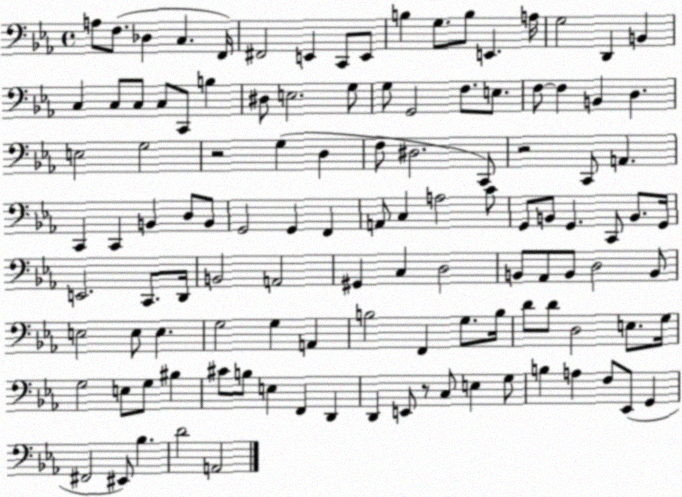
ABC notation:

X:1
T:
M:C
L:1/8
K:Eb clef=bass
=A, (F,3/2 _D,2 C,3 F,,/2) | ^F,,4 =E,,2 C,, =E,, | =B,2 G,3/2 =B, =E,,3 =A,/2 | G,4 D,,2 =B,,2 |
C,2 C, C, C, C,, =B,2 | ^D, =E,6 G, | G, G,,4 F,3/2 =E,3/2 | F,- F,2 =B,,2 D,3 |
=E,4 G,4 | z4 (G,2 D,2 | F, ^D,6 C,,) | z4 C,, =A,,3 |
C,,2 C,,2 =B,,2 D, =B,, | G,,4 G,,2 F,,2 | =A,, C,2 =A,4 C | G,, =B,, G,,3 C,, =B,,3/2 G,,/2 |
=E,,6 C,,3/2 D,,/2 | =B,,4 =A,,4 | ^G,,2 C,2 D,4 | =B,, A,, =B,, D,4 =B,, |
=E,4 =E, =E,3 | G,4 G,2 =A,,2 | =B,4 F,,2 G,3/2 =B,/2 | D D D,4 =E,3/2 G,/2 |
G,4 =E, G, ^B,2 | ^C =B, =E,2 F,,2 D,,2 | D,,2 =E,, z C, =E,2 G, | =B,2 =A,2 F, (E,, G,,2 |
^F,,4 ^E,,) B,3 | D4 =A,,4 |]